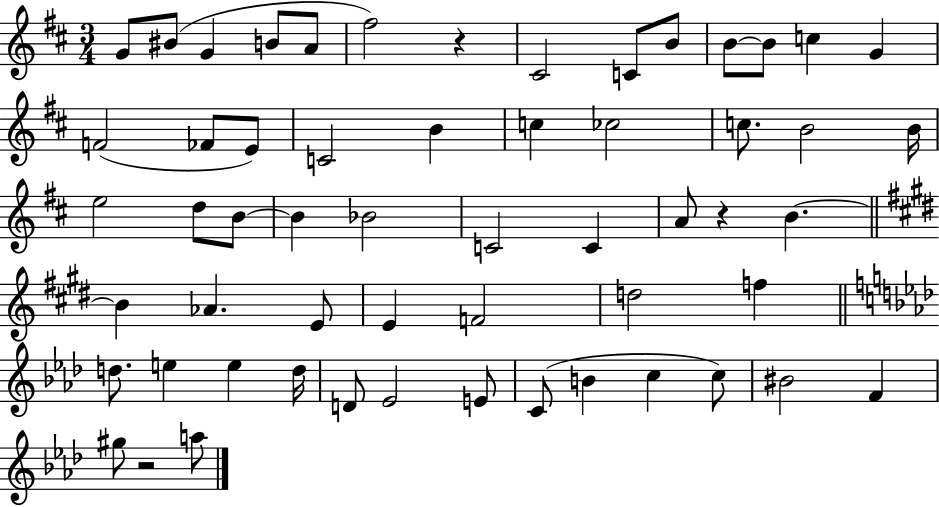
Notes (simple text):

G4/e B#4/e G4/q B4/e A4/e F#5/h R/q C#4/h C4/e B4/e B4/e B4/e C5/q G4/q F4/h Fb4/e E4/e C4/h B4/q C5/q Cb5/h C5/e. B4/h B4/s E5/h D5/e B4/e B4/q Bb4/h C4/h C4/q A4/e R/q B4/q. B4/q Ab4/q. E4/e E4/q F4/h D5/h F5/q D5/e. E5/q E5/q D5/s D4/e Eb4/h E4/e C4/e B4/q C5/q C5/e B#4/h F4/q G#5/e R/h A5/e